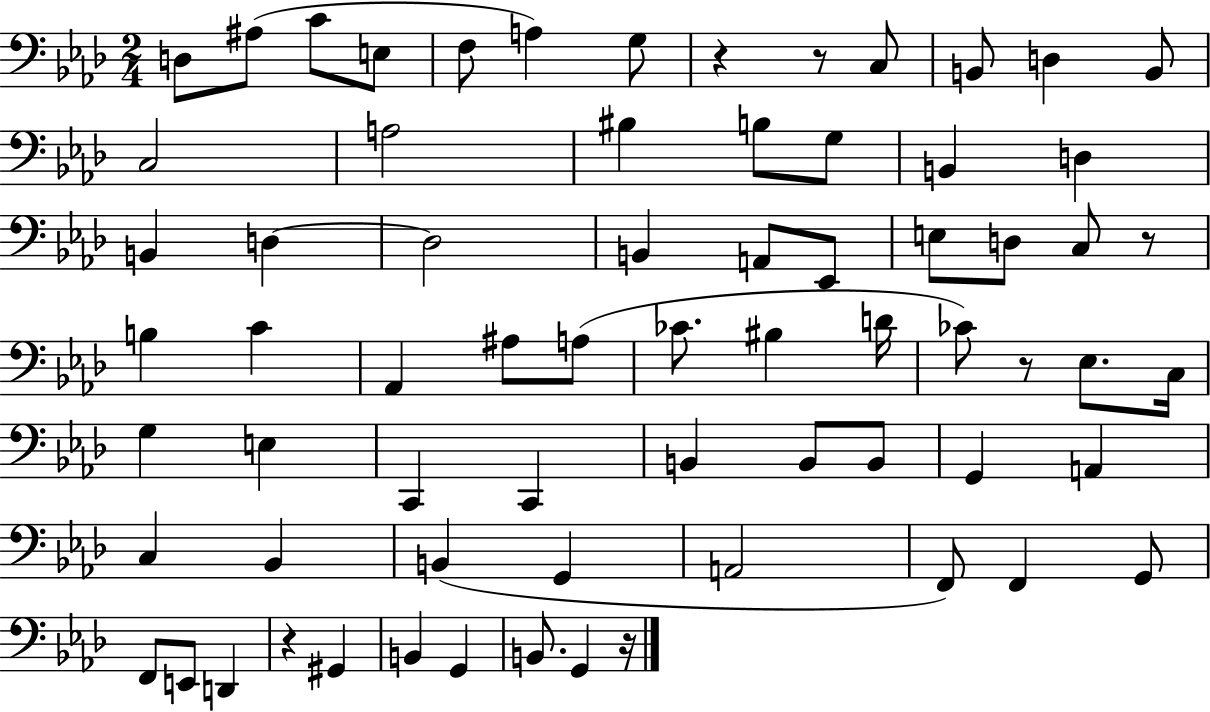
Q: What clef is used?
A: bass